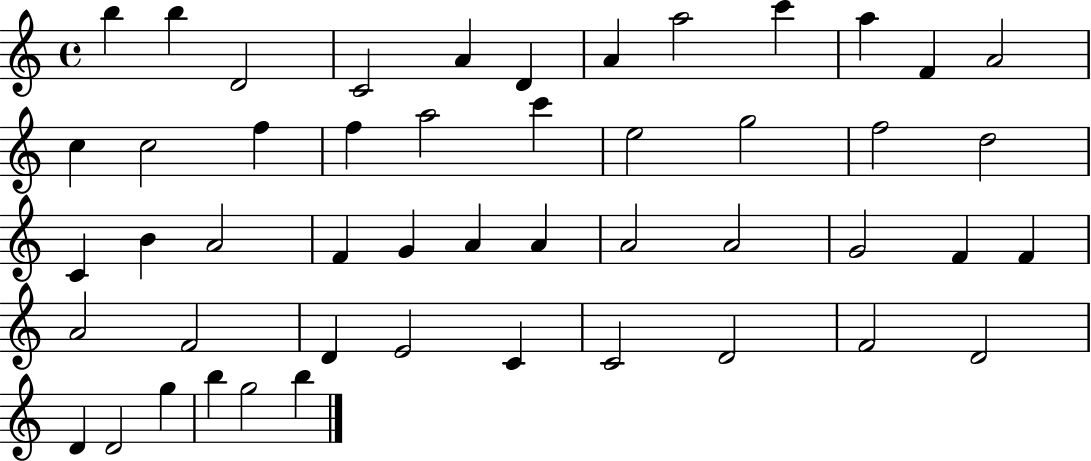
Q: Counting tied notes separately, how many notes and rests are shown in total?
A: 49